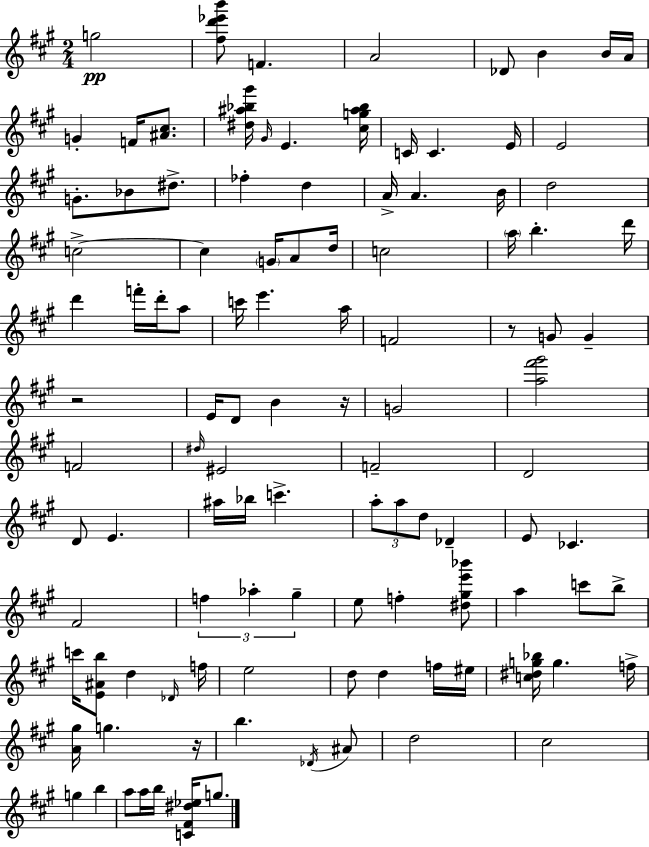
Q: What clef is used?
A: treble